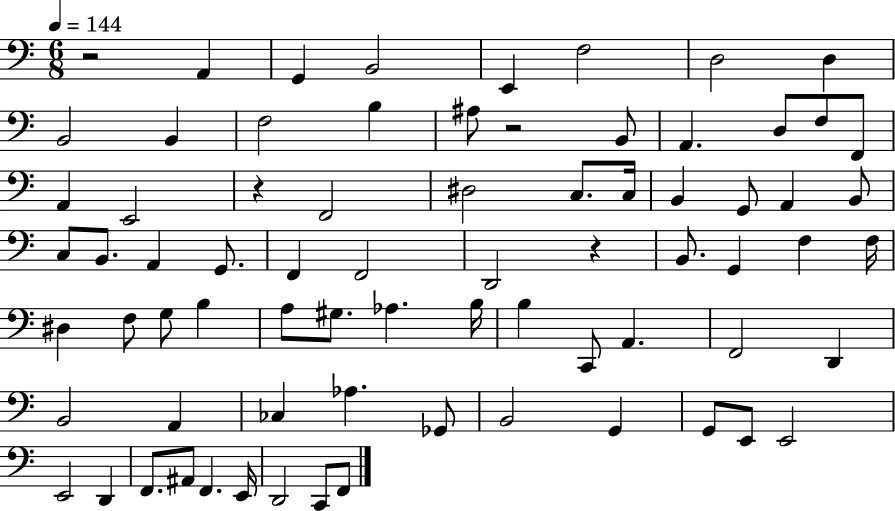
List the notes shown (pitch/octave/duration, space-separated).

R/h A2/q G2/q B2/h E2/q F3/h D3/h D3/q B2/h B2/q F3/h B3/q A#3/e R/h B2/e A2/q. D3/e F3/e F2/e A2/q E2/h R/q F2/h D#3/h C3/e. C3/s B2/q G2/e A2/q B2/e C3/e B2/e. A2/q G2/e. F2/q F2/h D2/h R/q B2/e. G2/q F3/q F3/s D#3/q F3/e G3/e B3/q A3/e G#3/e. Ab3/q. B3/s B3/q C2/e A2/q. F2/h D2/q B2/h A2/q Cb3/q Ab3/q. Gb2/e B2/h G2/q G2/e E2/e E2/h E2/h D2/q F2/e. A#2/e F2/q. E2/s D2/h C2/e F2/e